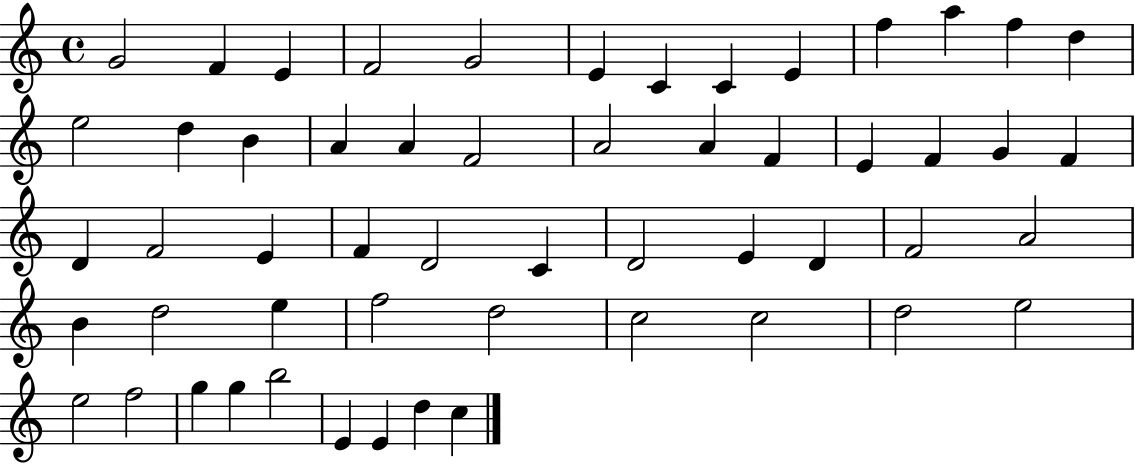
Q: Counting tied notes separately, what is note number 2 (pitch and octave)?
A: F4